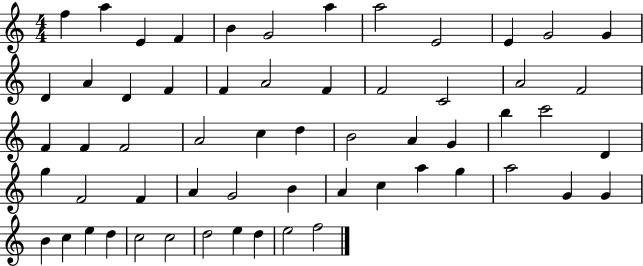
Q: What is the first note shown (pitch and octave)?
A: F5